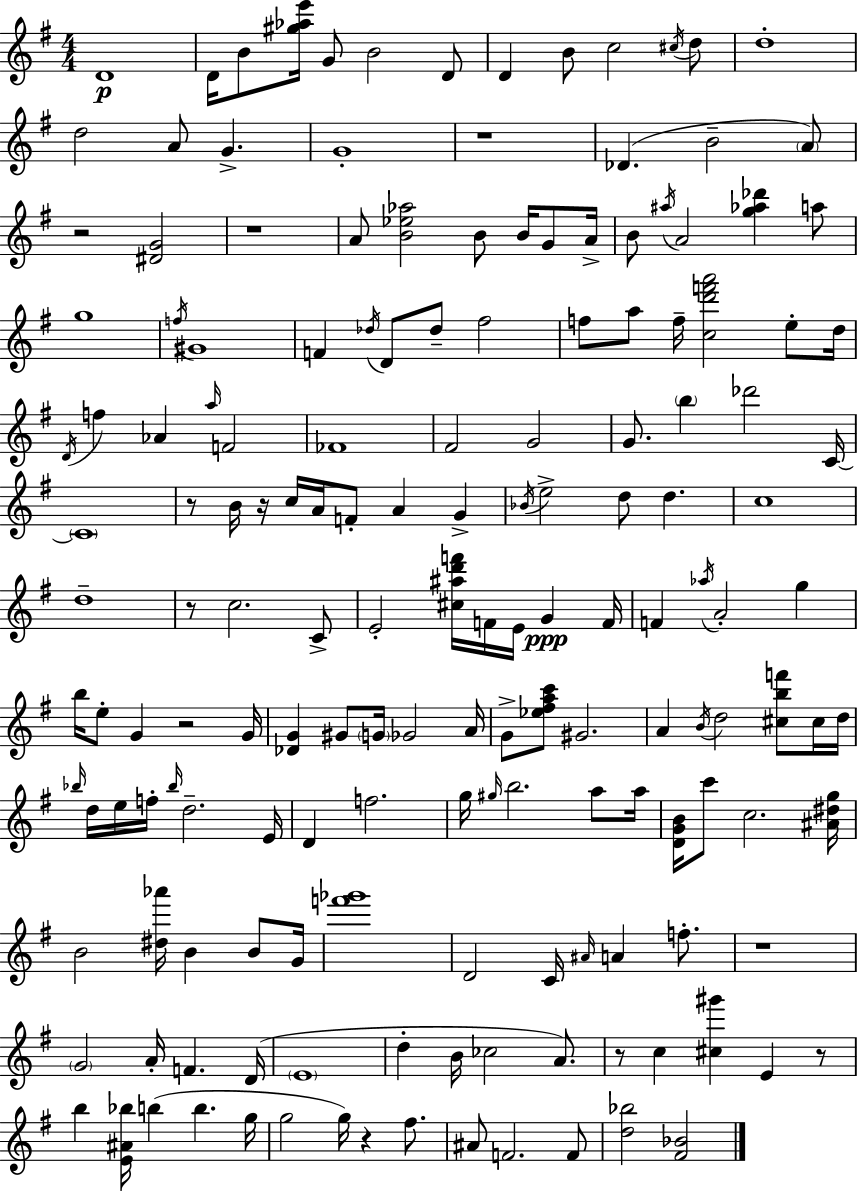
X:1
T:
M:4/4
L:1/8
K:G
!p!D8 | D/2 B [^g_ae']/2 =G B4 D | D2 B c4 {/^c/2} d | .d8 |
d4 A !accent!G3 | .G8 | z8 | (_D3 !tenuto!B4 A) |
z4 [^DG]4 | z8 | A [B_e_a]4 B B/2 G !accent!=A/2 | B {/^a/2} =A4 [g_a_d']2 =a |
g8 | {/=f/2} ^G8 | =F2 {/_d/2} =D !tenuto!_d ^f4 | =f a !tenuto!=f/2 [cd'=f'a']4 .e d/2 |
{/D/2} =f2 _A2 {=a/2} =F4 | _F8 | F4 G4 | G3/2 b2 _d'4 C/2- |
C8 | z B/2 z/2 c/2 A/2 .=F A2 !accent!G2 | {/_B/2} !accent!e4 d d3 | c8 |
!tenuto!d8 | z c6 !accent!C | .E4 [^c^ad'=f']/2 =F/2 E/2 !ppp!G2 =F/2 | =F2 {/_a/2} .=A4 g2 |
b/2 .e G2 z4 G/2 | [_DG]2 ^G =G/2 _G4 A/2 | !accent!G [_efac'] ^G6 | A2 {/B/2} d4 [^cb=f'] ^c/2 d/2 |
{_b/2} d/2 e/2 .=f/2 {_b/2} !tenuto!d6 E/2 | D2 =f6 | g/2 {^g/2} b6 a a/2 | [DGB]/2 c' c6 [^A^dg]/2 |
B4 [^d_a']/2 B2 B G/2 | [=f'_g']8 | D4 C/2 {^A/2} =A2 .=f3/2 | z8 |
G4 .A/2 =F3 (D/2 | E8 | .d2 B/2 _c4 A3/2) | z c2 [^c^g']2 E2 z |
b2 [E^A_b]/2 (=b2 =b3 g/2 | g4 g/2) z2 f3/2 | ^A =F6 =F | [d_b]4 [F_B]4 |]